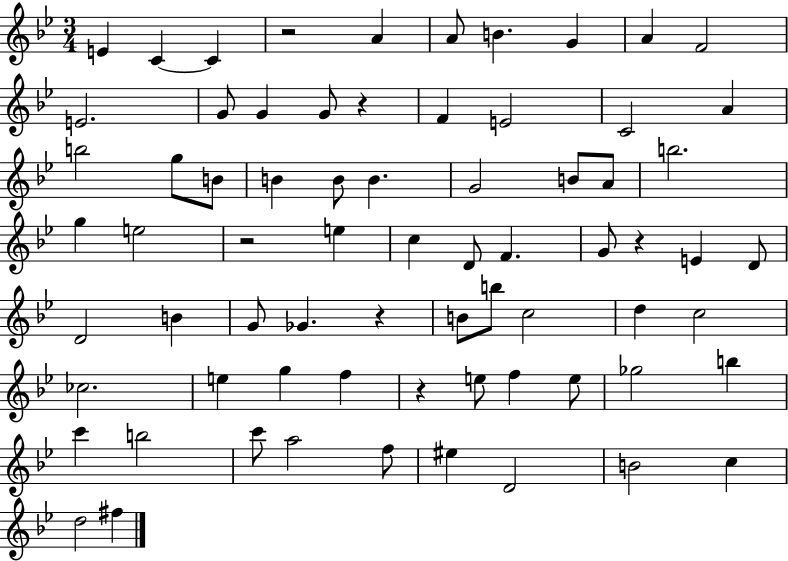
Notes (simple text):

E4/q C4/q C4/q R/h A4/q A4/e B4/q. G4/q A4/q F4/h E4/h. G4/e G4/q G4/e R/q F4/q E4/h C4/h A4/q B5/h G5/e B4/e B4/q B4/e B4/q. G4/h B4/e A4/e B5/h. G5/q E5/h R/h E5/q C5/q D4/e F4/q. G4/e R/q E4/q D4/e D4/h B4/q G4/e Gb4/q. R/q B4/e B5/e C5/h D5/q C5/h Cb5/h. E5/q G5/q F5/q R/q E5/e F5/q E5/e Gb5/h B5/q C6/q B5/h C6/e A5/h F5/e E#5/q D4/h B4/h C5/q D5/h F#5/q